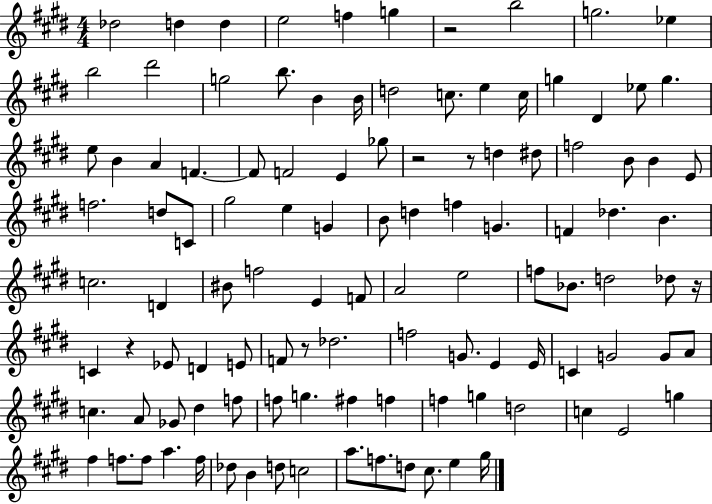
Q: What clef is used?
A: treble